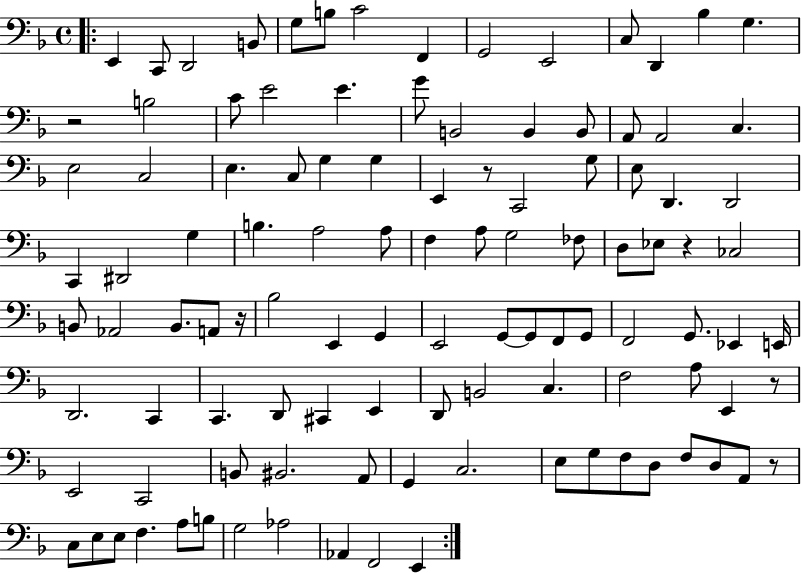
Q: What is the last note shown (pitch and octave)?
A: E2